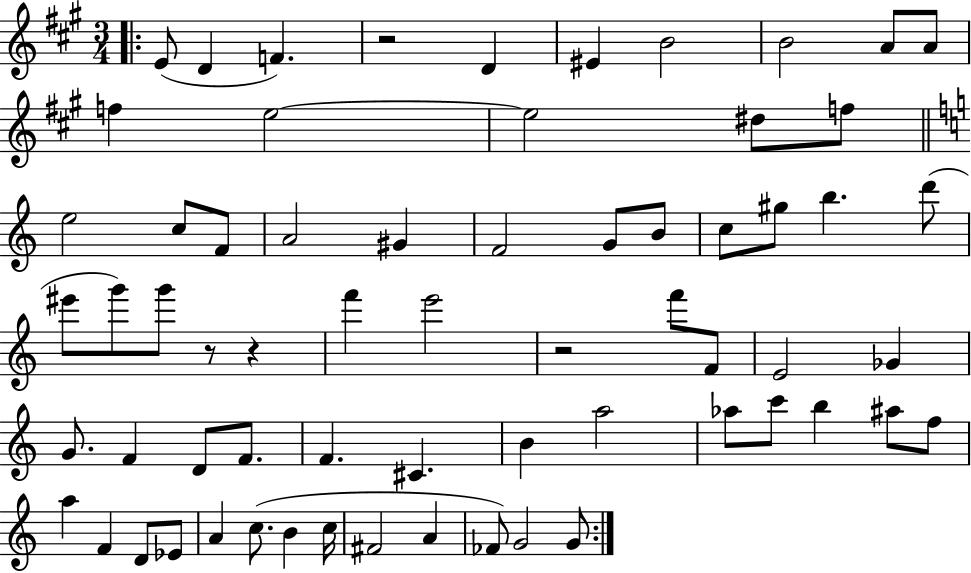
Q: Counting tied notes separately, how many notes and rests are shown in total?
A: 65